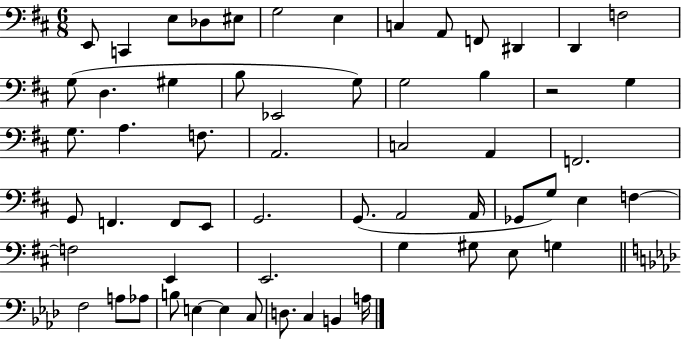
E2/e C2/q E3/e Db3/e E#3/e G3/h E3/q C3/q A2/e F2/e D#2/q D2/q F3/h G3/e D3/q. G#3/q B3/e Eb2/h G3/e G3/h B3/q R/h G3/q G3/e. A3/q. F3/e. A2/h. C3/h A2/q F2/h. G2/e F2/q. F2/e E2/e G2/h. G2/e. A2/h A2/s Gb2/e G3/e E3/q F3/q F3/h E2/q E2/h. G3/q G#3/e E3/e G3/q F3/h A3/e Ab3/e B3/e E3/q E3/q C3/e D3/e. C3/q B2/q A3/s